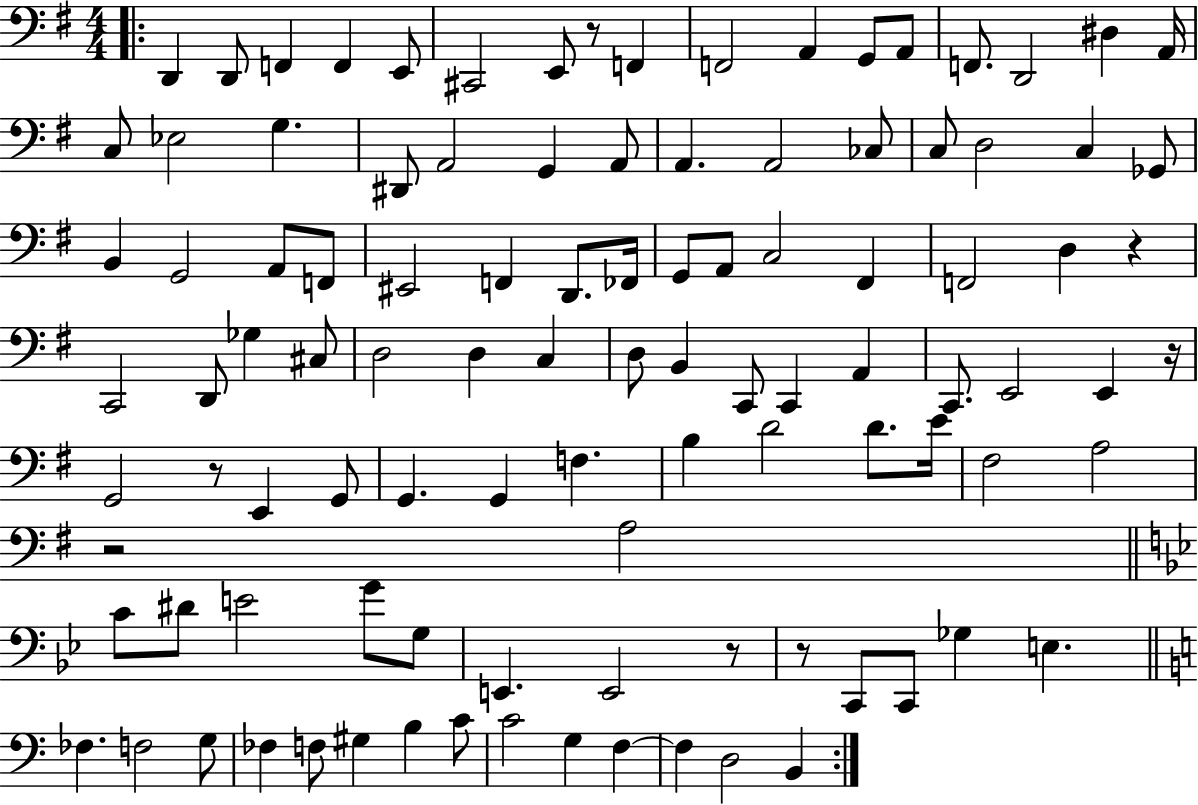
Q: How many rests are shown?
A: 7